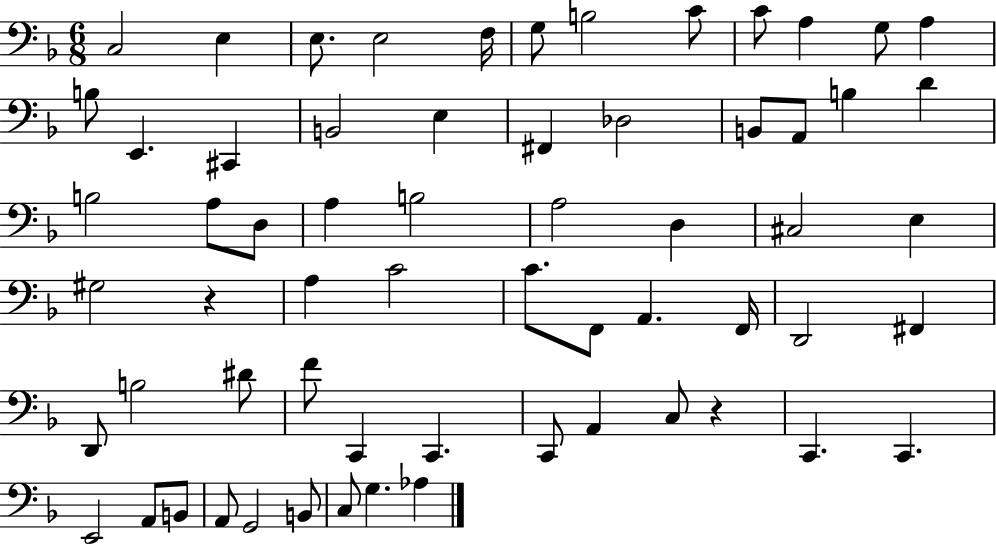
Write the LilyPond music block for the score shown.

{
  \clef bass
  \numericTimeSignature
  \time 6/8
  \key f \major
  c2 e4 | e8. e2 f16 | g8 b2 c'8 | c'8 a4 g8 a4 | \break b8 e,4. cis,4 | b,2 e4 | fis,4 des2 | b,8 a,8 b4 d'4 | \break b2 a8 d8 | a4 b2 | a2 d4 | cis2 e4 | \break gis2 r4 | a4 c'2 | c'8. f,8 a,4. f,16 | d,2 fis,4 | \break d,8 b2 dis'8 | f'8 c,4 c,4. | c,8 a,4 c8 r4 | c,4. c,4. | \break e,2 a,8 b,8 | a,8 g,2 b,8 | c8 g4. aes4 | \bar "|."
}